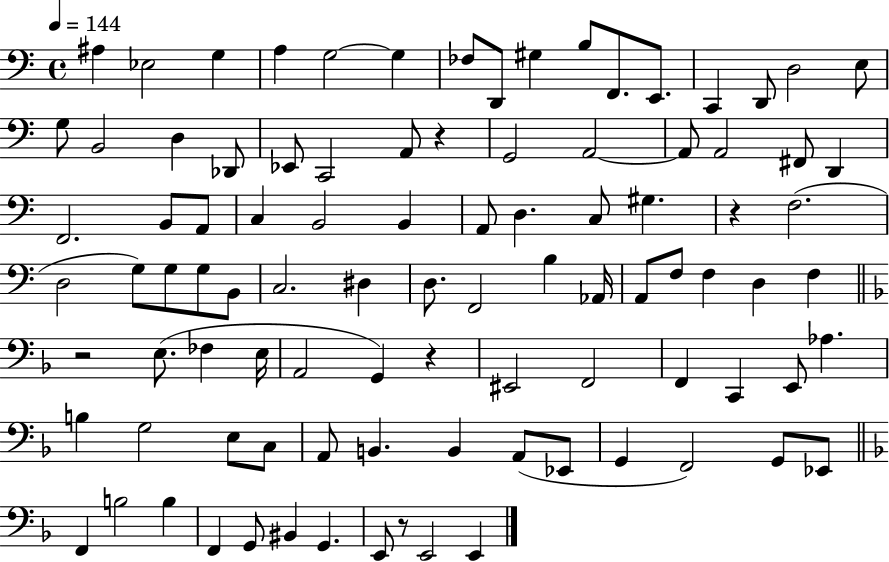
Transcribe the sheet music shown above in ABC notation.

X:1
T:
M:C
L:1/8
Q:1/4=144
K:C clef=bass
^A,2 _E,4 G,2 | A,2 G,4- G,2 | _F, D,, ^G,2 B, =F,,3/2 E,,3/2 | C,,2 D,, D,4 E, |
G, B,,4 D,2 _D,, | _E,, C,,4 A,, z2 | G,,4 A,,4- | A,, A,,4 ^F,, D,,2 |
F,,6 B,, A,, | C,2 B,,4 B,,2 | A,, D,3 C, ^G,3 | z2 (F,6 |
D,4 G,) G, G, B,, | C,6 ^D,2 | D,3/2 F,,4 B,2 _A,,/2 | A,, F, F,2 D,2 F,2 ||
K:F clef=bass
z4 (E,3/2 _F,2 E,/2 | A,,4 G,,2) z2 | ^E,,4 F,,4 | F,,2 C,,2 E,, _A,3 |
=B,2 G,4 E, C, | A,, =B,,3 =B,,2 (A,, _E,, | G,,2 F,,4) G,, _E,, ||
K:Dm clef=bass
F,,2 =B,4 =B,2 | F,,2 G,, ^B,,2 G,,3 | E,, z E,,4 E,,2 |]